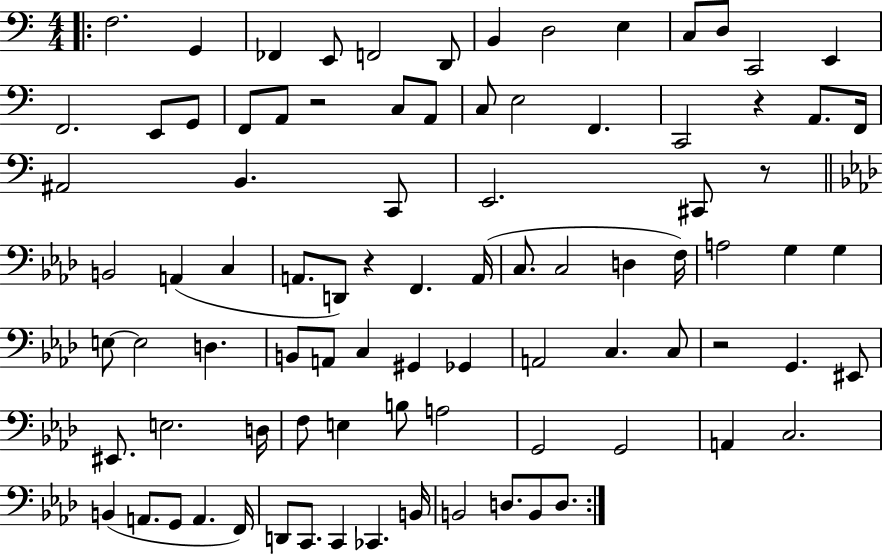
X:1
T:
M:4/4
L:1/8
K:C clef=bass
|: F,6 G,,2 | _F,,2 E,, =F,,4 D,, | B,,2 D,4 E,2 | C, D, C,,4 E,,2 |
F,,6 E,, G,, | F,, A,, z4 C, A,, | C, E,4 F,,3 | C,,4 z2 A,,3/2 F,,/2 |
^A,,4 B,,3 C,, | E,,6 ^C,, z ||
K:Ab clef=bass
=B,,4 (=A,,2 C,2 | =A,,3/2 =D,,) z2 F,,3 (=A,,/2 | C,3/2 C,4 =D,2 F,/2) | =A,4 G,2 G,2 |
=E,- =E,4 =D,3 | =B,, =A,, C,2 ^G,,2 _G,,2 | =A,,4 C,3 C, | z4 G,,3 ^E,, |
^E,,3/2 =E,6 =D,/2 | F, =E,2 =B, =A,4 | G,,4 G,,4 | =A,,2 C,6 |
(=B,,2 =A,,3/2 G,, =A,,3 F,,/2) | =D,, C,,3/2 C,,2 _C,,3 =B,,/2 | =B,,4 =D,3/2 =B,, =D,3/2 :|